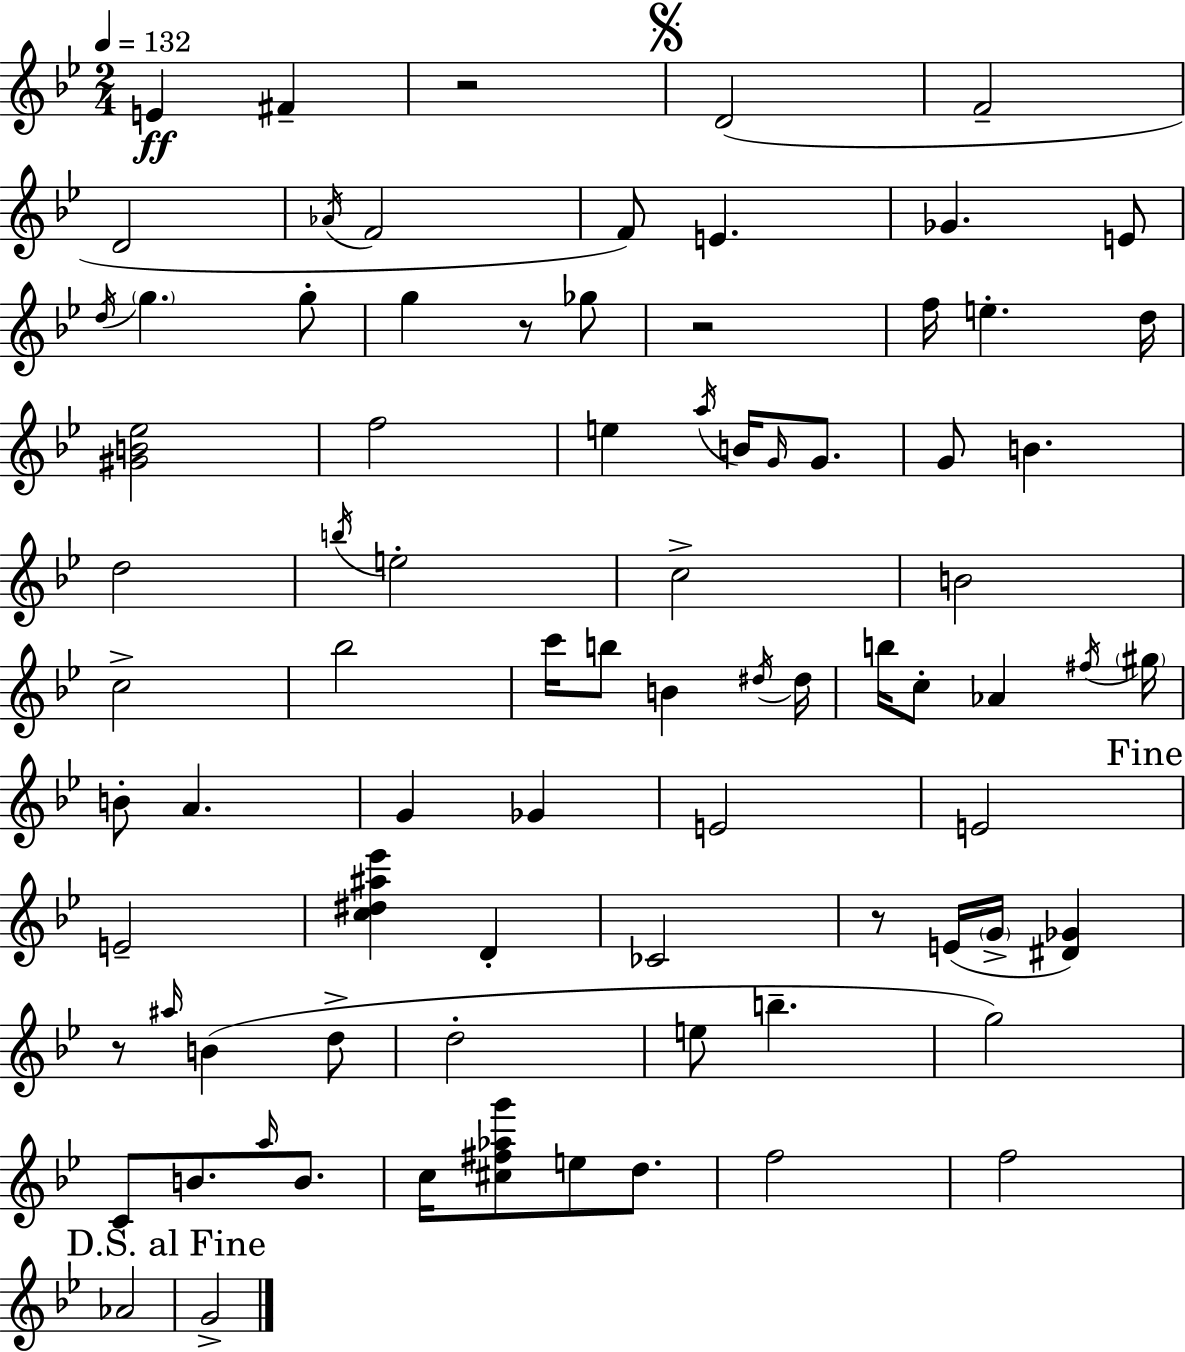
{
  \clef treble
  \numericTimeSignature
  \time 2/4
  \key g \minor
  \tempo 4 = 132
  e'4\ff fis'4-- | r2 | \mark \markup { \musicglyph "scripts.segno" } d'2( | f'2-- | \break d'2 | \acciaccatura { aes'16 } f'2 | f'8) e'4. | ges'4. e'8 | \break \acciaccatura { d''16 } \parenthesize g''4. g''8-. | g''4 r8 ges''8 | r2 | f''16 e''4.-. d''16 | \break <gis' b' ees''>2 | f''2 | e''4 \acciaccatura { a''16 } b'16 \grace { g'16 } g'8. | g'8 b'4. | \break d''2 | \acciaccatura { b''16 } e''2-. | c''2-> | b'2 | \break c''2-> | bes''2 | c'''16 b''8 b'4 \acciaccatura { dis''16 } dis''16 | b''16 c''8-. aes'4 \acciaccatura { fis''16 } \parenthesize gis''16 | \break b'8-. a'4. | g'4 ges'4 | e'2 | e'2 | \break \once \override Score.RehearsalMark.break-visibility = #begin-of-line-invisible \once \override Score.RehearsalMark.self-alignment-X = #RIGHT \mark "Fine" e'2-- | <c'' dis'' ais'' ees'''>4 d'4-. | ces'2 | r8 e'16( \parenthesize g'16-> <dis' ges'>4) | \break r8 \grace { ais''16 } b'4( d''8-> | d''2-. | e''8 b''4.-- | g''2) | \break c'8 b'8. \grace { a''16 } b'8. | c''16 <cis'' fis'' aes'' g'''>8 e''8 d''8. | f''2 | f''2 | \break aes'2 | g'2-> | \once \override Score.RehearsalMark.break-visibility = #begin-of-line-invisible \once \override Score.RehearsalMark.self-alignment-X = #RIGHT \mark "D.S. al Fine" \bar "|."
}